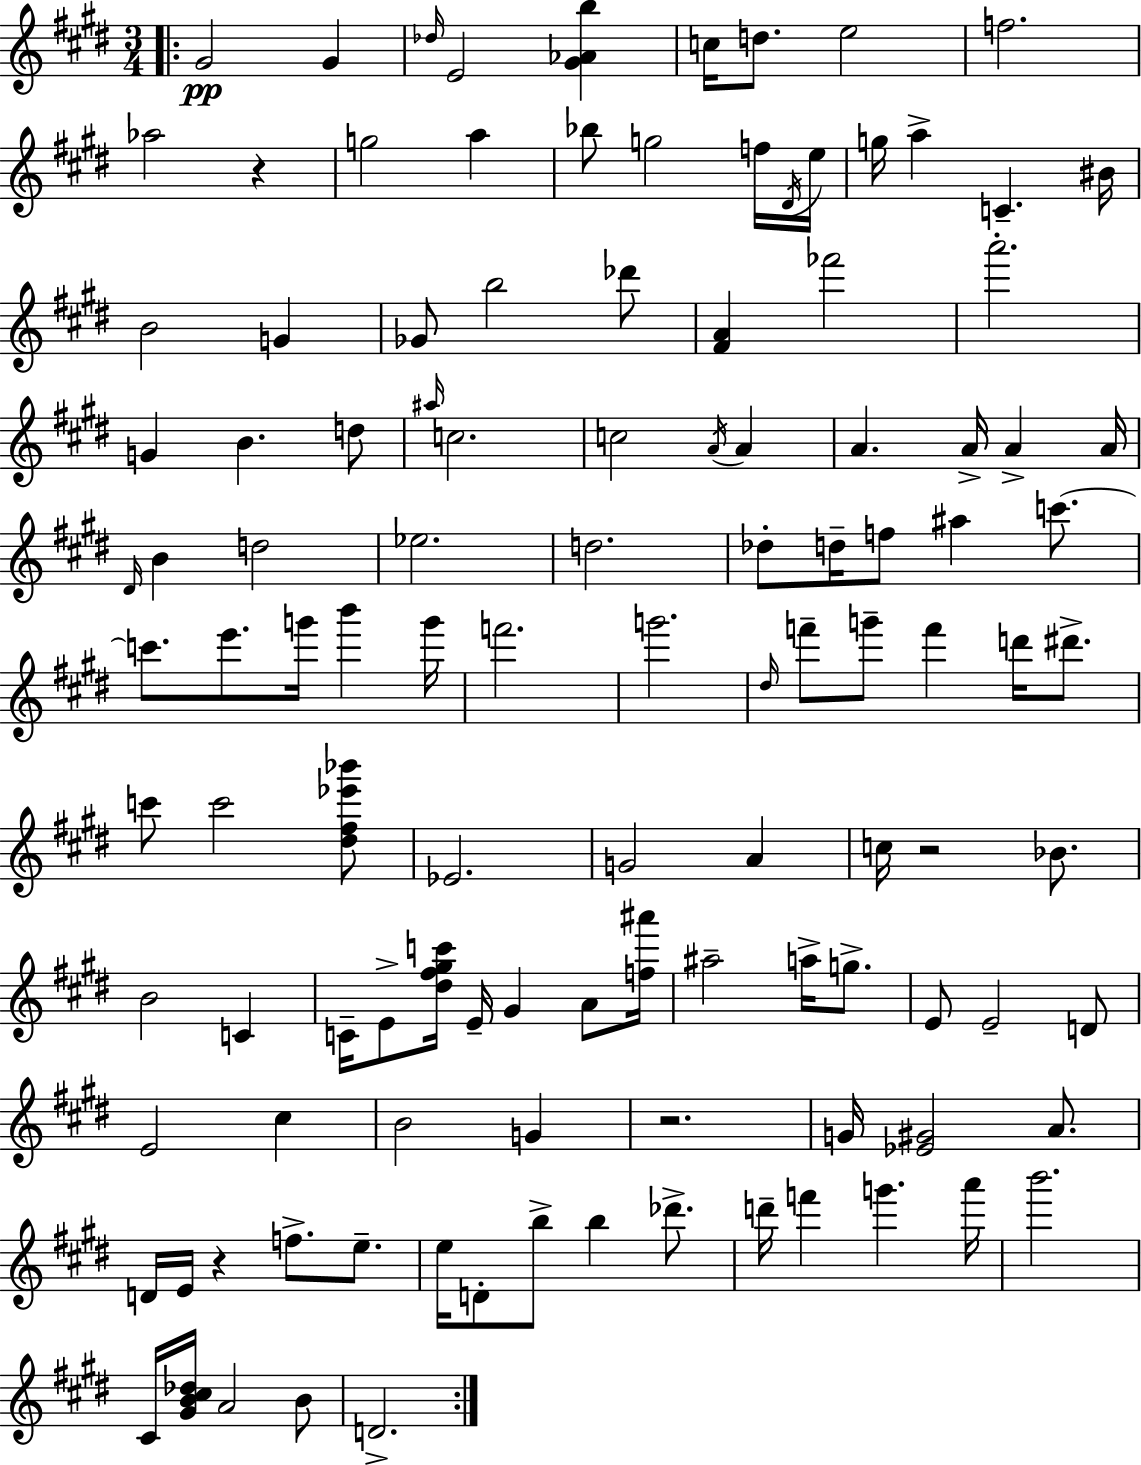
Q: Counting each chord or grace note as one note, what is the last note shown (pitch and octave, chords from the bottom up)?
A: D4